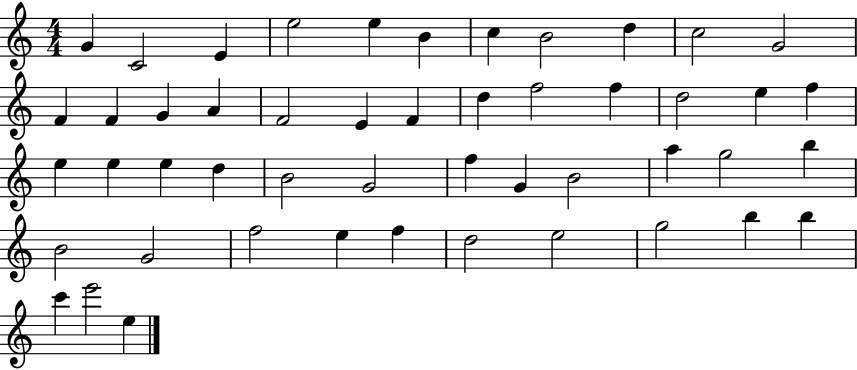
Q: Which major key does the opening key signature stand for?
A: C major